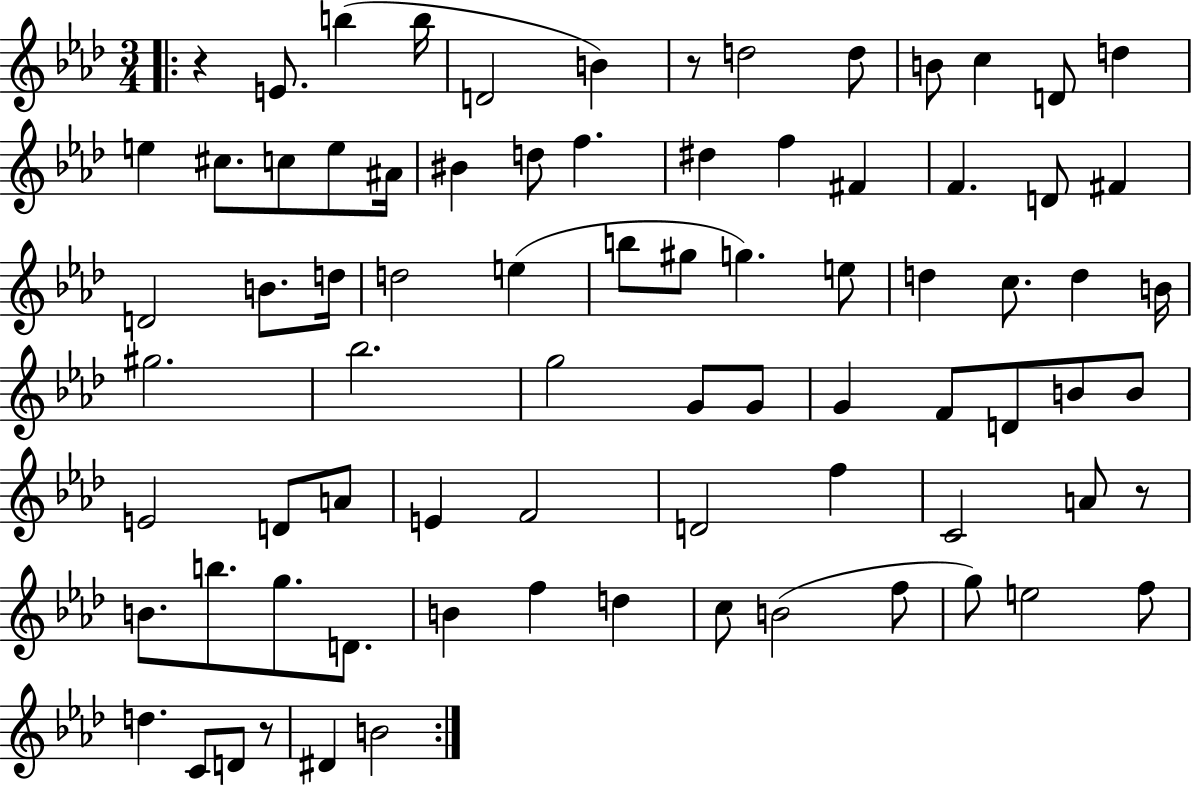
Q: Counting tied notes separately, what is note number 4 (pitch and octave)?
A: D4